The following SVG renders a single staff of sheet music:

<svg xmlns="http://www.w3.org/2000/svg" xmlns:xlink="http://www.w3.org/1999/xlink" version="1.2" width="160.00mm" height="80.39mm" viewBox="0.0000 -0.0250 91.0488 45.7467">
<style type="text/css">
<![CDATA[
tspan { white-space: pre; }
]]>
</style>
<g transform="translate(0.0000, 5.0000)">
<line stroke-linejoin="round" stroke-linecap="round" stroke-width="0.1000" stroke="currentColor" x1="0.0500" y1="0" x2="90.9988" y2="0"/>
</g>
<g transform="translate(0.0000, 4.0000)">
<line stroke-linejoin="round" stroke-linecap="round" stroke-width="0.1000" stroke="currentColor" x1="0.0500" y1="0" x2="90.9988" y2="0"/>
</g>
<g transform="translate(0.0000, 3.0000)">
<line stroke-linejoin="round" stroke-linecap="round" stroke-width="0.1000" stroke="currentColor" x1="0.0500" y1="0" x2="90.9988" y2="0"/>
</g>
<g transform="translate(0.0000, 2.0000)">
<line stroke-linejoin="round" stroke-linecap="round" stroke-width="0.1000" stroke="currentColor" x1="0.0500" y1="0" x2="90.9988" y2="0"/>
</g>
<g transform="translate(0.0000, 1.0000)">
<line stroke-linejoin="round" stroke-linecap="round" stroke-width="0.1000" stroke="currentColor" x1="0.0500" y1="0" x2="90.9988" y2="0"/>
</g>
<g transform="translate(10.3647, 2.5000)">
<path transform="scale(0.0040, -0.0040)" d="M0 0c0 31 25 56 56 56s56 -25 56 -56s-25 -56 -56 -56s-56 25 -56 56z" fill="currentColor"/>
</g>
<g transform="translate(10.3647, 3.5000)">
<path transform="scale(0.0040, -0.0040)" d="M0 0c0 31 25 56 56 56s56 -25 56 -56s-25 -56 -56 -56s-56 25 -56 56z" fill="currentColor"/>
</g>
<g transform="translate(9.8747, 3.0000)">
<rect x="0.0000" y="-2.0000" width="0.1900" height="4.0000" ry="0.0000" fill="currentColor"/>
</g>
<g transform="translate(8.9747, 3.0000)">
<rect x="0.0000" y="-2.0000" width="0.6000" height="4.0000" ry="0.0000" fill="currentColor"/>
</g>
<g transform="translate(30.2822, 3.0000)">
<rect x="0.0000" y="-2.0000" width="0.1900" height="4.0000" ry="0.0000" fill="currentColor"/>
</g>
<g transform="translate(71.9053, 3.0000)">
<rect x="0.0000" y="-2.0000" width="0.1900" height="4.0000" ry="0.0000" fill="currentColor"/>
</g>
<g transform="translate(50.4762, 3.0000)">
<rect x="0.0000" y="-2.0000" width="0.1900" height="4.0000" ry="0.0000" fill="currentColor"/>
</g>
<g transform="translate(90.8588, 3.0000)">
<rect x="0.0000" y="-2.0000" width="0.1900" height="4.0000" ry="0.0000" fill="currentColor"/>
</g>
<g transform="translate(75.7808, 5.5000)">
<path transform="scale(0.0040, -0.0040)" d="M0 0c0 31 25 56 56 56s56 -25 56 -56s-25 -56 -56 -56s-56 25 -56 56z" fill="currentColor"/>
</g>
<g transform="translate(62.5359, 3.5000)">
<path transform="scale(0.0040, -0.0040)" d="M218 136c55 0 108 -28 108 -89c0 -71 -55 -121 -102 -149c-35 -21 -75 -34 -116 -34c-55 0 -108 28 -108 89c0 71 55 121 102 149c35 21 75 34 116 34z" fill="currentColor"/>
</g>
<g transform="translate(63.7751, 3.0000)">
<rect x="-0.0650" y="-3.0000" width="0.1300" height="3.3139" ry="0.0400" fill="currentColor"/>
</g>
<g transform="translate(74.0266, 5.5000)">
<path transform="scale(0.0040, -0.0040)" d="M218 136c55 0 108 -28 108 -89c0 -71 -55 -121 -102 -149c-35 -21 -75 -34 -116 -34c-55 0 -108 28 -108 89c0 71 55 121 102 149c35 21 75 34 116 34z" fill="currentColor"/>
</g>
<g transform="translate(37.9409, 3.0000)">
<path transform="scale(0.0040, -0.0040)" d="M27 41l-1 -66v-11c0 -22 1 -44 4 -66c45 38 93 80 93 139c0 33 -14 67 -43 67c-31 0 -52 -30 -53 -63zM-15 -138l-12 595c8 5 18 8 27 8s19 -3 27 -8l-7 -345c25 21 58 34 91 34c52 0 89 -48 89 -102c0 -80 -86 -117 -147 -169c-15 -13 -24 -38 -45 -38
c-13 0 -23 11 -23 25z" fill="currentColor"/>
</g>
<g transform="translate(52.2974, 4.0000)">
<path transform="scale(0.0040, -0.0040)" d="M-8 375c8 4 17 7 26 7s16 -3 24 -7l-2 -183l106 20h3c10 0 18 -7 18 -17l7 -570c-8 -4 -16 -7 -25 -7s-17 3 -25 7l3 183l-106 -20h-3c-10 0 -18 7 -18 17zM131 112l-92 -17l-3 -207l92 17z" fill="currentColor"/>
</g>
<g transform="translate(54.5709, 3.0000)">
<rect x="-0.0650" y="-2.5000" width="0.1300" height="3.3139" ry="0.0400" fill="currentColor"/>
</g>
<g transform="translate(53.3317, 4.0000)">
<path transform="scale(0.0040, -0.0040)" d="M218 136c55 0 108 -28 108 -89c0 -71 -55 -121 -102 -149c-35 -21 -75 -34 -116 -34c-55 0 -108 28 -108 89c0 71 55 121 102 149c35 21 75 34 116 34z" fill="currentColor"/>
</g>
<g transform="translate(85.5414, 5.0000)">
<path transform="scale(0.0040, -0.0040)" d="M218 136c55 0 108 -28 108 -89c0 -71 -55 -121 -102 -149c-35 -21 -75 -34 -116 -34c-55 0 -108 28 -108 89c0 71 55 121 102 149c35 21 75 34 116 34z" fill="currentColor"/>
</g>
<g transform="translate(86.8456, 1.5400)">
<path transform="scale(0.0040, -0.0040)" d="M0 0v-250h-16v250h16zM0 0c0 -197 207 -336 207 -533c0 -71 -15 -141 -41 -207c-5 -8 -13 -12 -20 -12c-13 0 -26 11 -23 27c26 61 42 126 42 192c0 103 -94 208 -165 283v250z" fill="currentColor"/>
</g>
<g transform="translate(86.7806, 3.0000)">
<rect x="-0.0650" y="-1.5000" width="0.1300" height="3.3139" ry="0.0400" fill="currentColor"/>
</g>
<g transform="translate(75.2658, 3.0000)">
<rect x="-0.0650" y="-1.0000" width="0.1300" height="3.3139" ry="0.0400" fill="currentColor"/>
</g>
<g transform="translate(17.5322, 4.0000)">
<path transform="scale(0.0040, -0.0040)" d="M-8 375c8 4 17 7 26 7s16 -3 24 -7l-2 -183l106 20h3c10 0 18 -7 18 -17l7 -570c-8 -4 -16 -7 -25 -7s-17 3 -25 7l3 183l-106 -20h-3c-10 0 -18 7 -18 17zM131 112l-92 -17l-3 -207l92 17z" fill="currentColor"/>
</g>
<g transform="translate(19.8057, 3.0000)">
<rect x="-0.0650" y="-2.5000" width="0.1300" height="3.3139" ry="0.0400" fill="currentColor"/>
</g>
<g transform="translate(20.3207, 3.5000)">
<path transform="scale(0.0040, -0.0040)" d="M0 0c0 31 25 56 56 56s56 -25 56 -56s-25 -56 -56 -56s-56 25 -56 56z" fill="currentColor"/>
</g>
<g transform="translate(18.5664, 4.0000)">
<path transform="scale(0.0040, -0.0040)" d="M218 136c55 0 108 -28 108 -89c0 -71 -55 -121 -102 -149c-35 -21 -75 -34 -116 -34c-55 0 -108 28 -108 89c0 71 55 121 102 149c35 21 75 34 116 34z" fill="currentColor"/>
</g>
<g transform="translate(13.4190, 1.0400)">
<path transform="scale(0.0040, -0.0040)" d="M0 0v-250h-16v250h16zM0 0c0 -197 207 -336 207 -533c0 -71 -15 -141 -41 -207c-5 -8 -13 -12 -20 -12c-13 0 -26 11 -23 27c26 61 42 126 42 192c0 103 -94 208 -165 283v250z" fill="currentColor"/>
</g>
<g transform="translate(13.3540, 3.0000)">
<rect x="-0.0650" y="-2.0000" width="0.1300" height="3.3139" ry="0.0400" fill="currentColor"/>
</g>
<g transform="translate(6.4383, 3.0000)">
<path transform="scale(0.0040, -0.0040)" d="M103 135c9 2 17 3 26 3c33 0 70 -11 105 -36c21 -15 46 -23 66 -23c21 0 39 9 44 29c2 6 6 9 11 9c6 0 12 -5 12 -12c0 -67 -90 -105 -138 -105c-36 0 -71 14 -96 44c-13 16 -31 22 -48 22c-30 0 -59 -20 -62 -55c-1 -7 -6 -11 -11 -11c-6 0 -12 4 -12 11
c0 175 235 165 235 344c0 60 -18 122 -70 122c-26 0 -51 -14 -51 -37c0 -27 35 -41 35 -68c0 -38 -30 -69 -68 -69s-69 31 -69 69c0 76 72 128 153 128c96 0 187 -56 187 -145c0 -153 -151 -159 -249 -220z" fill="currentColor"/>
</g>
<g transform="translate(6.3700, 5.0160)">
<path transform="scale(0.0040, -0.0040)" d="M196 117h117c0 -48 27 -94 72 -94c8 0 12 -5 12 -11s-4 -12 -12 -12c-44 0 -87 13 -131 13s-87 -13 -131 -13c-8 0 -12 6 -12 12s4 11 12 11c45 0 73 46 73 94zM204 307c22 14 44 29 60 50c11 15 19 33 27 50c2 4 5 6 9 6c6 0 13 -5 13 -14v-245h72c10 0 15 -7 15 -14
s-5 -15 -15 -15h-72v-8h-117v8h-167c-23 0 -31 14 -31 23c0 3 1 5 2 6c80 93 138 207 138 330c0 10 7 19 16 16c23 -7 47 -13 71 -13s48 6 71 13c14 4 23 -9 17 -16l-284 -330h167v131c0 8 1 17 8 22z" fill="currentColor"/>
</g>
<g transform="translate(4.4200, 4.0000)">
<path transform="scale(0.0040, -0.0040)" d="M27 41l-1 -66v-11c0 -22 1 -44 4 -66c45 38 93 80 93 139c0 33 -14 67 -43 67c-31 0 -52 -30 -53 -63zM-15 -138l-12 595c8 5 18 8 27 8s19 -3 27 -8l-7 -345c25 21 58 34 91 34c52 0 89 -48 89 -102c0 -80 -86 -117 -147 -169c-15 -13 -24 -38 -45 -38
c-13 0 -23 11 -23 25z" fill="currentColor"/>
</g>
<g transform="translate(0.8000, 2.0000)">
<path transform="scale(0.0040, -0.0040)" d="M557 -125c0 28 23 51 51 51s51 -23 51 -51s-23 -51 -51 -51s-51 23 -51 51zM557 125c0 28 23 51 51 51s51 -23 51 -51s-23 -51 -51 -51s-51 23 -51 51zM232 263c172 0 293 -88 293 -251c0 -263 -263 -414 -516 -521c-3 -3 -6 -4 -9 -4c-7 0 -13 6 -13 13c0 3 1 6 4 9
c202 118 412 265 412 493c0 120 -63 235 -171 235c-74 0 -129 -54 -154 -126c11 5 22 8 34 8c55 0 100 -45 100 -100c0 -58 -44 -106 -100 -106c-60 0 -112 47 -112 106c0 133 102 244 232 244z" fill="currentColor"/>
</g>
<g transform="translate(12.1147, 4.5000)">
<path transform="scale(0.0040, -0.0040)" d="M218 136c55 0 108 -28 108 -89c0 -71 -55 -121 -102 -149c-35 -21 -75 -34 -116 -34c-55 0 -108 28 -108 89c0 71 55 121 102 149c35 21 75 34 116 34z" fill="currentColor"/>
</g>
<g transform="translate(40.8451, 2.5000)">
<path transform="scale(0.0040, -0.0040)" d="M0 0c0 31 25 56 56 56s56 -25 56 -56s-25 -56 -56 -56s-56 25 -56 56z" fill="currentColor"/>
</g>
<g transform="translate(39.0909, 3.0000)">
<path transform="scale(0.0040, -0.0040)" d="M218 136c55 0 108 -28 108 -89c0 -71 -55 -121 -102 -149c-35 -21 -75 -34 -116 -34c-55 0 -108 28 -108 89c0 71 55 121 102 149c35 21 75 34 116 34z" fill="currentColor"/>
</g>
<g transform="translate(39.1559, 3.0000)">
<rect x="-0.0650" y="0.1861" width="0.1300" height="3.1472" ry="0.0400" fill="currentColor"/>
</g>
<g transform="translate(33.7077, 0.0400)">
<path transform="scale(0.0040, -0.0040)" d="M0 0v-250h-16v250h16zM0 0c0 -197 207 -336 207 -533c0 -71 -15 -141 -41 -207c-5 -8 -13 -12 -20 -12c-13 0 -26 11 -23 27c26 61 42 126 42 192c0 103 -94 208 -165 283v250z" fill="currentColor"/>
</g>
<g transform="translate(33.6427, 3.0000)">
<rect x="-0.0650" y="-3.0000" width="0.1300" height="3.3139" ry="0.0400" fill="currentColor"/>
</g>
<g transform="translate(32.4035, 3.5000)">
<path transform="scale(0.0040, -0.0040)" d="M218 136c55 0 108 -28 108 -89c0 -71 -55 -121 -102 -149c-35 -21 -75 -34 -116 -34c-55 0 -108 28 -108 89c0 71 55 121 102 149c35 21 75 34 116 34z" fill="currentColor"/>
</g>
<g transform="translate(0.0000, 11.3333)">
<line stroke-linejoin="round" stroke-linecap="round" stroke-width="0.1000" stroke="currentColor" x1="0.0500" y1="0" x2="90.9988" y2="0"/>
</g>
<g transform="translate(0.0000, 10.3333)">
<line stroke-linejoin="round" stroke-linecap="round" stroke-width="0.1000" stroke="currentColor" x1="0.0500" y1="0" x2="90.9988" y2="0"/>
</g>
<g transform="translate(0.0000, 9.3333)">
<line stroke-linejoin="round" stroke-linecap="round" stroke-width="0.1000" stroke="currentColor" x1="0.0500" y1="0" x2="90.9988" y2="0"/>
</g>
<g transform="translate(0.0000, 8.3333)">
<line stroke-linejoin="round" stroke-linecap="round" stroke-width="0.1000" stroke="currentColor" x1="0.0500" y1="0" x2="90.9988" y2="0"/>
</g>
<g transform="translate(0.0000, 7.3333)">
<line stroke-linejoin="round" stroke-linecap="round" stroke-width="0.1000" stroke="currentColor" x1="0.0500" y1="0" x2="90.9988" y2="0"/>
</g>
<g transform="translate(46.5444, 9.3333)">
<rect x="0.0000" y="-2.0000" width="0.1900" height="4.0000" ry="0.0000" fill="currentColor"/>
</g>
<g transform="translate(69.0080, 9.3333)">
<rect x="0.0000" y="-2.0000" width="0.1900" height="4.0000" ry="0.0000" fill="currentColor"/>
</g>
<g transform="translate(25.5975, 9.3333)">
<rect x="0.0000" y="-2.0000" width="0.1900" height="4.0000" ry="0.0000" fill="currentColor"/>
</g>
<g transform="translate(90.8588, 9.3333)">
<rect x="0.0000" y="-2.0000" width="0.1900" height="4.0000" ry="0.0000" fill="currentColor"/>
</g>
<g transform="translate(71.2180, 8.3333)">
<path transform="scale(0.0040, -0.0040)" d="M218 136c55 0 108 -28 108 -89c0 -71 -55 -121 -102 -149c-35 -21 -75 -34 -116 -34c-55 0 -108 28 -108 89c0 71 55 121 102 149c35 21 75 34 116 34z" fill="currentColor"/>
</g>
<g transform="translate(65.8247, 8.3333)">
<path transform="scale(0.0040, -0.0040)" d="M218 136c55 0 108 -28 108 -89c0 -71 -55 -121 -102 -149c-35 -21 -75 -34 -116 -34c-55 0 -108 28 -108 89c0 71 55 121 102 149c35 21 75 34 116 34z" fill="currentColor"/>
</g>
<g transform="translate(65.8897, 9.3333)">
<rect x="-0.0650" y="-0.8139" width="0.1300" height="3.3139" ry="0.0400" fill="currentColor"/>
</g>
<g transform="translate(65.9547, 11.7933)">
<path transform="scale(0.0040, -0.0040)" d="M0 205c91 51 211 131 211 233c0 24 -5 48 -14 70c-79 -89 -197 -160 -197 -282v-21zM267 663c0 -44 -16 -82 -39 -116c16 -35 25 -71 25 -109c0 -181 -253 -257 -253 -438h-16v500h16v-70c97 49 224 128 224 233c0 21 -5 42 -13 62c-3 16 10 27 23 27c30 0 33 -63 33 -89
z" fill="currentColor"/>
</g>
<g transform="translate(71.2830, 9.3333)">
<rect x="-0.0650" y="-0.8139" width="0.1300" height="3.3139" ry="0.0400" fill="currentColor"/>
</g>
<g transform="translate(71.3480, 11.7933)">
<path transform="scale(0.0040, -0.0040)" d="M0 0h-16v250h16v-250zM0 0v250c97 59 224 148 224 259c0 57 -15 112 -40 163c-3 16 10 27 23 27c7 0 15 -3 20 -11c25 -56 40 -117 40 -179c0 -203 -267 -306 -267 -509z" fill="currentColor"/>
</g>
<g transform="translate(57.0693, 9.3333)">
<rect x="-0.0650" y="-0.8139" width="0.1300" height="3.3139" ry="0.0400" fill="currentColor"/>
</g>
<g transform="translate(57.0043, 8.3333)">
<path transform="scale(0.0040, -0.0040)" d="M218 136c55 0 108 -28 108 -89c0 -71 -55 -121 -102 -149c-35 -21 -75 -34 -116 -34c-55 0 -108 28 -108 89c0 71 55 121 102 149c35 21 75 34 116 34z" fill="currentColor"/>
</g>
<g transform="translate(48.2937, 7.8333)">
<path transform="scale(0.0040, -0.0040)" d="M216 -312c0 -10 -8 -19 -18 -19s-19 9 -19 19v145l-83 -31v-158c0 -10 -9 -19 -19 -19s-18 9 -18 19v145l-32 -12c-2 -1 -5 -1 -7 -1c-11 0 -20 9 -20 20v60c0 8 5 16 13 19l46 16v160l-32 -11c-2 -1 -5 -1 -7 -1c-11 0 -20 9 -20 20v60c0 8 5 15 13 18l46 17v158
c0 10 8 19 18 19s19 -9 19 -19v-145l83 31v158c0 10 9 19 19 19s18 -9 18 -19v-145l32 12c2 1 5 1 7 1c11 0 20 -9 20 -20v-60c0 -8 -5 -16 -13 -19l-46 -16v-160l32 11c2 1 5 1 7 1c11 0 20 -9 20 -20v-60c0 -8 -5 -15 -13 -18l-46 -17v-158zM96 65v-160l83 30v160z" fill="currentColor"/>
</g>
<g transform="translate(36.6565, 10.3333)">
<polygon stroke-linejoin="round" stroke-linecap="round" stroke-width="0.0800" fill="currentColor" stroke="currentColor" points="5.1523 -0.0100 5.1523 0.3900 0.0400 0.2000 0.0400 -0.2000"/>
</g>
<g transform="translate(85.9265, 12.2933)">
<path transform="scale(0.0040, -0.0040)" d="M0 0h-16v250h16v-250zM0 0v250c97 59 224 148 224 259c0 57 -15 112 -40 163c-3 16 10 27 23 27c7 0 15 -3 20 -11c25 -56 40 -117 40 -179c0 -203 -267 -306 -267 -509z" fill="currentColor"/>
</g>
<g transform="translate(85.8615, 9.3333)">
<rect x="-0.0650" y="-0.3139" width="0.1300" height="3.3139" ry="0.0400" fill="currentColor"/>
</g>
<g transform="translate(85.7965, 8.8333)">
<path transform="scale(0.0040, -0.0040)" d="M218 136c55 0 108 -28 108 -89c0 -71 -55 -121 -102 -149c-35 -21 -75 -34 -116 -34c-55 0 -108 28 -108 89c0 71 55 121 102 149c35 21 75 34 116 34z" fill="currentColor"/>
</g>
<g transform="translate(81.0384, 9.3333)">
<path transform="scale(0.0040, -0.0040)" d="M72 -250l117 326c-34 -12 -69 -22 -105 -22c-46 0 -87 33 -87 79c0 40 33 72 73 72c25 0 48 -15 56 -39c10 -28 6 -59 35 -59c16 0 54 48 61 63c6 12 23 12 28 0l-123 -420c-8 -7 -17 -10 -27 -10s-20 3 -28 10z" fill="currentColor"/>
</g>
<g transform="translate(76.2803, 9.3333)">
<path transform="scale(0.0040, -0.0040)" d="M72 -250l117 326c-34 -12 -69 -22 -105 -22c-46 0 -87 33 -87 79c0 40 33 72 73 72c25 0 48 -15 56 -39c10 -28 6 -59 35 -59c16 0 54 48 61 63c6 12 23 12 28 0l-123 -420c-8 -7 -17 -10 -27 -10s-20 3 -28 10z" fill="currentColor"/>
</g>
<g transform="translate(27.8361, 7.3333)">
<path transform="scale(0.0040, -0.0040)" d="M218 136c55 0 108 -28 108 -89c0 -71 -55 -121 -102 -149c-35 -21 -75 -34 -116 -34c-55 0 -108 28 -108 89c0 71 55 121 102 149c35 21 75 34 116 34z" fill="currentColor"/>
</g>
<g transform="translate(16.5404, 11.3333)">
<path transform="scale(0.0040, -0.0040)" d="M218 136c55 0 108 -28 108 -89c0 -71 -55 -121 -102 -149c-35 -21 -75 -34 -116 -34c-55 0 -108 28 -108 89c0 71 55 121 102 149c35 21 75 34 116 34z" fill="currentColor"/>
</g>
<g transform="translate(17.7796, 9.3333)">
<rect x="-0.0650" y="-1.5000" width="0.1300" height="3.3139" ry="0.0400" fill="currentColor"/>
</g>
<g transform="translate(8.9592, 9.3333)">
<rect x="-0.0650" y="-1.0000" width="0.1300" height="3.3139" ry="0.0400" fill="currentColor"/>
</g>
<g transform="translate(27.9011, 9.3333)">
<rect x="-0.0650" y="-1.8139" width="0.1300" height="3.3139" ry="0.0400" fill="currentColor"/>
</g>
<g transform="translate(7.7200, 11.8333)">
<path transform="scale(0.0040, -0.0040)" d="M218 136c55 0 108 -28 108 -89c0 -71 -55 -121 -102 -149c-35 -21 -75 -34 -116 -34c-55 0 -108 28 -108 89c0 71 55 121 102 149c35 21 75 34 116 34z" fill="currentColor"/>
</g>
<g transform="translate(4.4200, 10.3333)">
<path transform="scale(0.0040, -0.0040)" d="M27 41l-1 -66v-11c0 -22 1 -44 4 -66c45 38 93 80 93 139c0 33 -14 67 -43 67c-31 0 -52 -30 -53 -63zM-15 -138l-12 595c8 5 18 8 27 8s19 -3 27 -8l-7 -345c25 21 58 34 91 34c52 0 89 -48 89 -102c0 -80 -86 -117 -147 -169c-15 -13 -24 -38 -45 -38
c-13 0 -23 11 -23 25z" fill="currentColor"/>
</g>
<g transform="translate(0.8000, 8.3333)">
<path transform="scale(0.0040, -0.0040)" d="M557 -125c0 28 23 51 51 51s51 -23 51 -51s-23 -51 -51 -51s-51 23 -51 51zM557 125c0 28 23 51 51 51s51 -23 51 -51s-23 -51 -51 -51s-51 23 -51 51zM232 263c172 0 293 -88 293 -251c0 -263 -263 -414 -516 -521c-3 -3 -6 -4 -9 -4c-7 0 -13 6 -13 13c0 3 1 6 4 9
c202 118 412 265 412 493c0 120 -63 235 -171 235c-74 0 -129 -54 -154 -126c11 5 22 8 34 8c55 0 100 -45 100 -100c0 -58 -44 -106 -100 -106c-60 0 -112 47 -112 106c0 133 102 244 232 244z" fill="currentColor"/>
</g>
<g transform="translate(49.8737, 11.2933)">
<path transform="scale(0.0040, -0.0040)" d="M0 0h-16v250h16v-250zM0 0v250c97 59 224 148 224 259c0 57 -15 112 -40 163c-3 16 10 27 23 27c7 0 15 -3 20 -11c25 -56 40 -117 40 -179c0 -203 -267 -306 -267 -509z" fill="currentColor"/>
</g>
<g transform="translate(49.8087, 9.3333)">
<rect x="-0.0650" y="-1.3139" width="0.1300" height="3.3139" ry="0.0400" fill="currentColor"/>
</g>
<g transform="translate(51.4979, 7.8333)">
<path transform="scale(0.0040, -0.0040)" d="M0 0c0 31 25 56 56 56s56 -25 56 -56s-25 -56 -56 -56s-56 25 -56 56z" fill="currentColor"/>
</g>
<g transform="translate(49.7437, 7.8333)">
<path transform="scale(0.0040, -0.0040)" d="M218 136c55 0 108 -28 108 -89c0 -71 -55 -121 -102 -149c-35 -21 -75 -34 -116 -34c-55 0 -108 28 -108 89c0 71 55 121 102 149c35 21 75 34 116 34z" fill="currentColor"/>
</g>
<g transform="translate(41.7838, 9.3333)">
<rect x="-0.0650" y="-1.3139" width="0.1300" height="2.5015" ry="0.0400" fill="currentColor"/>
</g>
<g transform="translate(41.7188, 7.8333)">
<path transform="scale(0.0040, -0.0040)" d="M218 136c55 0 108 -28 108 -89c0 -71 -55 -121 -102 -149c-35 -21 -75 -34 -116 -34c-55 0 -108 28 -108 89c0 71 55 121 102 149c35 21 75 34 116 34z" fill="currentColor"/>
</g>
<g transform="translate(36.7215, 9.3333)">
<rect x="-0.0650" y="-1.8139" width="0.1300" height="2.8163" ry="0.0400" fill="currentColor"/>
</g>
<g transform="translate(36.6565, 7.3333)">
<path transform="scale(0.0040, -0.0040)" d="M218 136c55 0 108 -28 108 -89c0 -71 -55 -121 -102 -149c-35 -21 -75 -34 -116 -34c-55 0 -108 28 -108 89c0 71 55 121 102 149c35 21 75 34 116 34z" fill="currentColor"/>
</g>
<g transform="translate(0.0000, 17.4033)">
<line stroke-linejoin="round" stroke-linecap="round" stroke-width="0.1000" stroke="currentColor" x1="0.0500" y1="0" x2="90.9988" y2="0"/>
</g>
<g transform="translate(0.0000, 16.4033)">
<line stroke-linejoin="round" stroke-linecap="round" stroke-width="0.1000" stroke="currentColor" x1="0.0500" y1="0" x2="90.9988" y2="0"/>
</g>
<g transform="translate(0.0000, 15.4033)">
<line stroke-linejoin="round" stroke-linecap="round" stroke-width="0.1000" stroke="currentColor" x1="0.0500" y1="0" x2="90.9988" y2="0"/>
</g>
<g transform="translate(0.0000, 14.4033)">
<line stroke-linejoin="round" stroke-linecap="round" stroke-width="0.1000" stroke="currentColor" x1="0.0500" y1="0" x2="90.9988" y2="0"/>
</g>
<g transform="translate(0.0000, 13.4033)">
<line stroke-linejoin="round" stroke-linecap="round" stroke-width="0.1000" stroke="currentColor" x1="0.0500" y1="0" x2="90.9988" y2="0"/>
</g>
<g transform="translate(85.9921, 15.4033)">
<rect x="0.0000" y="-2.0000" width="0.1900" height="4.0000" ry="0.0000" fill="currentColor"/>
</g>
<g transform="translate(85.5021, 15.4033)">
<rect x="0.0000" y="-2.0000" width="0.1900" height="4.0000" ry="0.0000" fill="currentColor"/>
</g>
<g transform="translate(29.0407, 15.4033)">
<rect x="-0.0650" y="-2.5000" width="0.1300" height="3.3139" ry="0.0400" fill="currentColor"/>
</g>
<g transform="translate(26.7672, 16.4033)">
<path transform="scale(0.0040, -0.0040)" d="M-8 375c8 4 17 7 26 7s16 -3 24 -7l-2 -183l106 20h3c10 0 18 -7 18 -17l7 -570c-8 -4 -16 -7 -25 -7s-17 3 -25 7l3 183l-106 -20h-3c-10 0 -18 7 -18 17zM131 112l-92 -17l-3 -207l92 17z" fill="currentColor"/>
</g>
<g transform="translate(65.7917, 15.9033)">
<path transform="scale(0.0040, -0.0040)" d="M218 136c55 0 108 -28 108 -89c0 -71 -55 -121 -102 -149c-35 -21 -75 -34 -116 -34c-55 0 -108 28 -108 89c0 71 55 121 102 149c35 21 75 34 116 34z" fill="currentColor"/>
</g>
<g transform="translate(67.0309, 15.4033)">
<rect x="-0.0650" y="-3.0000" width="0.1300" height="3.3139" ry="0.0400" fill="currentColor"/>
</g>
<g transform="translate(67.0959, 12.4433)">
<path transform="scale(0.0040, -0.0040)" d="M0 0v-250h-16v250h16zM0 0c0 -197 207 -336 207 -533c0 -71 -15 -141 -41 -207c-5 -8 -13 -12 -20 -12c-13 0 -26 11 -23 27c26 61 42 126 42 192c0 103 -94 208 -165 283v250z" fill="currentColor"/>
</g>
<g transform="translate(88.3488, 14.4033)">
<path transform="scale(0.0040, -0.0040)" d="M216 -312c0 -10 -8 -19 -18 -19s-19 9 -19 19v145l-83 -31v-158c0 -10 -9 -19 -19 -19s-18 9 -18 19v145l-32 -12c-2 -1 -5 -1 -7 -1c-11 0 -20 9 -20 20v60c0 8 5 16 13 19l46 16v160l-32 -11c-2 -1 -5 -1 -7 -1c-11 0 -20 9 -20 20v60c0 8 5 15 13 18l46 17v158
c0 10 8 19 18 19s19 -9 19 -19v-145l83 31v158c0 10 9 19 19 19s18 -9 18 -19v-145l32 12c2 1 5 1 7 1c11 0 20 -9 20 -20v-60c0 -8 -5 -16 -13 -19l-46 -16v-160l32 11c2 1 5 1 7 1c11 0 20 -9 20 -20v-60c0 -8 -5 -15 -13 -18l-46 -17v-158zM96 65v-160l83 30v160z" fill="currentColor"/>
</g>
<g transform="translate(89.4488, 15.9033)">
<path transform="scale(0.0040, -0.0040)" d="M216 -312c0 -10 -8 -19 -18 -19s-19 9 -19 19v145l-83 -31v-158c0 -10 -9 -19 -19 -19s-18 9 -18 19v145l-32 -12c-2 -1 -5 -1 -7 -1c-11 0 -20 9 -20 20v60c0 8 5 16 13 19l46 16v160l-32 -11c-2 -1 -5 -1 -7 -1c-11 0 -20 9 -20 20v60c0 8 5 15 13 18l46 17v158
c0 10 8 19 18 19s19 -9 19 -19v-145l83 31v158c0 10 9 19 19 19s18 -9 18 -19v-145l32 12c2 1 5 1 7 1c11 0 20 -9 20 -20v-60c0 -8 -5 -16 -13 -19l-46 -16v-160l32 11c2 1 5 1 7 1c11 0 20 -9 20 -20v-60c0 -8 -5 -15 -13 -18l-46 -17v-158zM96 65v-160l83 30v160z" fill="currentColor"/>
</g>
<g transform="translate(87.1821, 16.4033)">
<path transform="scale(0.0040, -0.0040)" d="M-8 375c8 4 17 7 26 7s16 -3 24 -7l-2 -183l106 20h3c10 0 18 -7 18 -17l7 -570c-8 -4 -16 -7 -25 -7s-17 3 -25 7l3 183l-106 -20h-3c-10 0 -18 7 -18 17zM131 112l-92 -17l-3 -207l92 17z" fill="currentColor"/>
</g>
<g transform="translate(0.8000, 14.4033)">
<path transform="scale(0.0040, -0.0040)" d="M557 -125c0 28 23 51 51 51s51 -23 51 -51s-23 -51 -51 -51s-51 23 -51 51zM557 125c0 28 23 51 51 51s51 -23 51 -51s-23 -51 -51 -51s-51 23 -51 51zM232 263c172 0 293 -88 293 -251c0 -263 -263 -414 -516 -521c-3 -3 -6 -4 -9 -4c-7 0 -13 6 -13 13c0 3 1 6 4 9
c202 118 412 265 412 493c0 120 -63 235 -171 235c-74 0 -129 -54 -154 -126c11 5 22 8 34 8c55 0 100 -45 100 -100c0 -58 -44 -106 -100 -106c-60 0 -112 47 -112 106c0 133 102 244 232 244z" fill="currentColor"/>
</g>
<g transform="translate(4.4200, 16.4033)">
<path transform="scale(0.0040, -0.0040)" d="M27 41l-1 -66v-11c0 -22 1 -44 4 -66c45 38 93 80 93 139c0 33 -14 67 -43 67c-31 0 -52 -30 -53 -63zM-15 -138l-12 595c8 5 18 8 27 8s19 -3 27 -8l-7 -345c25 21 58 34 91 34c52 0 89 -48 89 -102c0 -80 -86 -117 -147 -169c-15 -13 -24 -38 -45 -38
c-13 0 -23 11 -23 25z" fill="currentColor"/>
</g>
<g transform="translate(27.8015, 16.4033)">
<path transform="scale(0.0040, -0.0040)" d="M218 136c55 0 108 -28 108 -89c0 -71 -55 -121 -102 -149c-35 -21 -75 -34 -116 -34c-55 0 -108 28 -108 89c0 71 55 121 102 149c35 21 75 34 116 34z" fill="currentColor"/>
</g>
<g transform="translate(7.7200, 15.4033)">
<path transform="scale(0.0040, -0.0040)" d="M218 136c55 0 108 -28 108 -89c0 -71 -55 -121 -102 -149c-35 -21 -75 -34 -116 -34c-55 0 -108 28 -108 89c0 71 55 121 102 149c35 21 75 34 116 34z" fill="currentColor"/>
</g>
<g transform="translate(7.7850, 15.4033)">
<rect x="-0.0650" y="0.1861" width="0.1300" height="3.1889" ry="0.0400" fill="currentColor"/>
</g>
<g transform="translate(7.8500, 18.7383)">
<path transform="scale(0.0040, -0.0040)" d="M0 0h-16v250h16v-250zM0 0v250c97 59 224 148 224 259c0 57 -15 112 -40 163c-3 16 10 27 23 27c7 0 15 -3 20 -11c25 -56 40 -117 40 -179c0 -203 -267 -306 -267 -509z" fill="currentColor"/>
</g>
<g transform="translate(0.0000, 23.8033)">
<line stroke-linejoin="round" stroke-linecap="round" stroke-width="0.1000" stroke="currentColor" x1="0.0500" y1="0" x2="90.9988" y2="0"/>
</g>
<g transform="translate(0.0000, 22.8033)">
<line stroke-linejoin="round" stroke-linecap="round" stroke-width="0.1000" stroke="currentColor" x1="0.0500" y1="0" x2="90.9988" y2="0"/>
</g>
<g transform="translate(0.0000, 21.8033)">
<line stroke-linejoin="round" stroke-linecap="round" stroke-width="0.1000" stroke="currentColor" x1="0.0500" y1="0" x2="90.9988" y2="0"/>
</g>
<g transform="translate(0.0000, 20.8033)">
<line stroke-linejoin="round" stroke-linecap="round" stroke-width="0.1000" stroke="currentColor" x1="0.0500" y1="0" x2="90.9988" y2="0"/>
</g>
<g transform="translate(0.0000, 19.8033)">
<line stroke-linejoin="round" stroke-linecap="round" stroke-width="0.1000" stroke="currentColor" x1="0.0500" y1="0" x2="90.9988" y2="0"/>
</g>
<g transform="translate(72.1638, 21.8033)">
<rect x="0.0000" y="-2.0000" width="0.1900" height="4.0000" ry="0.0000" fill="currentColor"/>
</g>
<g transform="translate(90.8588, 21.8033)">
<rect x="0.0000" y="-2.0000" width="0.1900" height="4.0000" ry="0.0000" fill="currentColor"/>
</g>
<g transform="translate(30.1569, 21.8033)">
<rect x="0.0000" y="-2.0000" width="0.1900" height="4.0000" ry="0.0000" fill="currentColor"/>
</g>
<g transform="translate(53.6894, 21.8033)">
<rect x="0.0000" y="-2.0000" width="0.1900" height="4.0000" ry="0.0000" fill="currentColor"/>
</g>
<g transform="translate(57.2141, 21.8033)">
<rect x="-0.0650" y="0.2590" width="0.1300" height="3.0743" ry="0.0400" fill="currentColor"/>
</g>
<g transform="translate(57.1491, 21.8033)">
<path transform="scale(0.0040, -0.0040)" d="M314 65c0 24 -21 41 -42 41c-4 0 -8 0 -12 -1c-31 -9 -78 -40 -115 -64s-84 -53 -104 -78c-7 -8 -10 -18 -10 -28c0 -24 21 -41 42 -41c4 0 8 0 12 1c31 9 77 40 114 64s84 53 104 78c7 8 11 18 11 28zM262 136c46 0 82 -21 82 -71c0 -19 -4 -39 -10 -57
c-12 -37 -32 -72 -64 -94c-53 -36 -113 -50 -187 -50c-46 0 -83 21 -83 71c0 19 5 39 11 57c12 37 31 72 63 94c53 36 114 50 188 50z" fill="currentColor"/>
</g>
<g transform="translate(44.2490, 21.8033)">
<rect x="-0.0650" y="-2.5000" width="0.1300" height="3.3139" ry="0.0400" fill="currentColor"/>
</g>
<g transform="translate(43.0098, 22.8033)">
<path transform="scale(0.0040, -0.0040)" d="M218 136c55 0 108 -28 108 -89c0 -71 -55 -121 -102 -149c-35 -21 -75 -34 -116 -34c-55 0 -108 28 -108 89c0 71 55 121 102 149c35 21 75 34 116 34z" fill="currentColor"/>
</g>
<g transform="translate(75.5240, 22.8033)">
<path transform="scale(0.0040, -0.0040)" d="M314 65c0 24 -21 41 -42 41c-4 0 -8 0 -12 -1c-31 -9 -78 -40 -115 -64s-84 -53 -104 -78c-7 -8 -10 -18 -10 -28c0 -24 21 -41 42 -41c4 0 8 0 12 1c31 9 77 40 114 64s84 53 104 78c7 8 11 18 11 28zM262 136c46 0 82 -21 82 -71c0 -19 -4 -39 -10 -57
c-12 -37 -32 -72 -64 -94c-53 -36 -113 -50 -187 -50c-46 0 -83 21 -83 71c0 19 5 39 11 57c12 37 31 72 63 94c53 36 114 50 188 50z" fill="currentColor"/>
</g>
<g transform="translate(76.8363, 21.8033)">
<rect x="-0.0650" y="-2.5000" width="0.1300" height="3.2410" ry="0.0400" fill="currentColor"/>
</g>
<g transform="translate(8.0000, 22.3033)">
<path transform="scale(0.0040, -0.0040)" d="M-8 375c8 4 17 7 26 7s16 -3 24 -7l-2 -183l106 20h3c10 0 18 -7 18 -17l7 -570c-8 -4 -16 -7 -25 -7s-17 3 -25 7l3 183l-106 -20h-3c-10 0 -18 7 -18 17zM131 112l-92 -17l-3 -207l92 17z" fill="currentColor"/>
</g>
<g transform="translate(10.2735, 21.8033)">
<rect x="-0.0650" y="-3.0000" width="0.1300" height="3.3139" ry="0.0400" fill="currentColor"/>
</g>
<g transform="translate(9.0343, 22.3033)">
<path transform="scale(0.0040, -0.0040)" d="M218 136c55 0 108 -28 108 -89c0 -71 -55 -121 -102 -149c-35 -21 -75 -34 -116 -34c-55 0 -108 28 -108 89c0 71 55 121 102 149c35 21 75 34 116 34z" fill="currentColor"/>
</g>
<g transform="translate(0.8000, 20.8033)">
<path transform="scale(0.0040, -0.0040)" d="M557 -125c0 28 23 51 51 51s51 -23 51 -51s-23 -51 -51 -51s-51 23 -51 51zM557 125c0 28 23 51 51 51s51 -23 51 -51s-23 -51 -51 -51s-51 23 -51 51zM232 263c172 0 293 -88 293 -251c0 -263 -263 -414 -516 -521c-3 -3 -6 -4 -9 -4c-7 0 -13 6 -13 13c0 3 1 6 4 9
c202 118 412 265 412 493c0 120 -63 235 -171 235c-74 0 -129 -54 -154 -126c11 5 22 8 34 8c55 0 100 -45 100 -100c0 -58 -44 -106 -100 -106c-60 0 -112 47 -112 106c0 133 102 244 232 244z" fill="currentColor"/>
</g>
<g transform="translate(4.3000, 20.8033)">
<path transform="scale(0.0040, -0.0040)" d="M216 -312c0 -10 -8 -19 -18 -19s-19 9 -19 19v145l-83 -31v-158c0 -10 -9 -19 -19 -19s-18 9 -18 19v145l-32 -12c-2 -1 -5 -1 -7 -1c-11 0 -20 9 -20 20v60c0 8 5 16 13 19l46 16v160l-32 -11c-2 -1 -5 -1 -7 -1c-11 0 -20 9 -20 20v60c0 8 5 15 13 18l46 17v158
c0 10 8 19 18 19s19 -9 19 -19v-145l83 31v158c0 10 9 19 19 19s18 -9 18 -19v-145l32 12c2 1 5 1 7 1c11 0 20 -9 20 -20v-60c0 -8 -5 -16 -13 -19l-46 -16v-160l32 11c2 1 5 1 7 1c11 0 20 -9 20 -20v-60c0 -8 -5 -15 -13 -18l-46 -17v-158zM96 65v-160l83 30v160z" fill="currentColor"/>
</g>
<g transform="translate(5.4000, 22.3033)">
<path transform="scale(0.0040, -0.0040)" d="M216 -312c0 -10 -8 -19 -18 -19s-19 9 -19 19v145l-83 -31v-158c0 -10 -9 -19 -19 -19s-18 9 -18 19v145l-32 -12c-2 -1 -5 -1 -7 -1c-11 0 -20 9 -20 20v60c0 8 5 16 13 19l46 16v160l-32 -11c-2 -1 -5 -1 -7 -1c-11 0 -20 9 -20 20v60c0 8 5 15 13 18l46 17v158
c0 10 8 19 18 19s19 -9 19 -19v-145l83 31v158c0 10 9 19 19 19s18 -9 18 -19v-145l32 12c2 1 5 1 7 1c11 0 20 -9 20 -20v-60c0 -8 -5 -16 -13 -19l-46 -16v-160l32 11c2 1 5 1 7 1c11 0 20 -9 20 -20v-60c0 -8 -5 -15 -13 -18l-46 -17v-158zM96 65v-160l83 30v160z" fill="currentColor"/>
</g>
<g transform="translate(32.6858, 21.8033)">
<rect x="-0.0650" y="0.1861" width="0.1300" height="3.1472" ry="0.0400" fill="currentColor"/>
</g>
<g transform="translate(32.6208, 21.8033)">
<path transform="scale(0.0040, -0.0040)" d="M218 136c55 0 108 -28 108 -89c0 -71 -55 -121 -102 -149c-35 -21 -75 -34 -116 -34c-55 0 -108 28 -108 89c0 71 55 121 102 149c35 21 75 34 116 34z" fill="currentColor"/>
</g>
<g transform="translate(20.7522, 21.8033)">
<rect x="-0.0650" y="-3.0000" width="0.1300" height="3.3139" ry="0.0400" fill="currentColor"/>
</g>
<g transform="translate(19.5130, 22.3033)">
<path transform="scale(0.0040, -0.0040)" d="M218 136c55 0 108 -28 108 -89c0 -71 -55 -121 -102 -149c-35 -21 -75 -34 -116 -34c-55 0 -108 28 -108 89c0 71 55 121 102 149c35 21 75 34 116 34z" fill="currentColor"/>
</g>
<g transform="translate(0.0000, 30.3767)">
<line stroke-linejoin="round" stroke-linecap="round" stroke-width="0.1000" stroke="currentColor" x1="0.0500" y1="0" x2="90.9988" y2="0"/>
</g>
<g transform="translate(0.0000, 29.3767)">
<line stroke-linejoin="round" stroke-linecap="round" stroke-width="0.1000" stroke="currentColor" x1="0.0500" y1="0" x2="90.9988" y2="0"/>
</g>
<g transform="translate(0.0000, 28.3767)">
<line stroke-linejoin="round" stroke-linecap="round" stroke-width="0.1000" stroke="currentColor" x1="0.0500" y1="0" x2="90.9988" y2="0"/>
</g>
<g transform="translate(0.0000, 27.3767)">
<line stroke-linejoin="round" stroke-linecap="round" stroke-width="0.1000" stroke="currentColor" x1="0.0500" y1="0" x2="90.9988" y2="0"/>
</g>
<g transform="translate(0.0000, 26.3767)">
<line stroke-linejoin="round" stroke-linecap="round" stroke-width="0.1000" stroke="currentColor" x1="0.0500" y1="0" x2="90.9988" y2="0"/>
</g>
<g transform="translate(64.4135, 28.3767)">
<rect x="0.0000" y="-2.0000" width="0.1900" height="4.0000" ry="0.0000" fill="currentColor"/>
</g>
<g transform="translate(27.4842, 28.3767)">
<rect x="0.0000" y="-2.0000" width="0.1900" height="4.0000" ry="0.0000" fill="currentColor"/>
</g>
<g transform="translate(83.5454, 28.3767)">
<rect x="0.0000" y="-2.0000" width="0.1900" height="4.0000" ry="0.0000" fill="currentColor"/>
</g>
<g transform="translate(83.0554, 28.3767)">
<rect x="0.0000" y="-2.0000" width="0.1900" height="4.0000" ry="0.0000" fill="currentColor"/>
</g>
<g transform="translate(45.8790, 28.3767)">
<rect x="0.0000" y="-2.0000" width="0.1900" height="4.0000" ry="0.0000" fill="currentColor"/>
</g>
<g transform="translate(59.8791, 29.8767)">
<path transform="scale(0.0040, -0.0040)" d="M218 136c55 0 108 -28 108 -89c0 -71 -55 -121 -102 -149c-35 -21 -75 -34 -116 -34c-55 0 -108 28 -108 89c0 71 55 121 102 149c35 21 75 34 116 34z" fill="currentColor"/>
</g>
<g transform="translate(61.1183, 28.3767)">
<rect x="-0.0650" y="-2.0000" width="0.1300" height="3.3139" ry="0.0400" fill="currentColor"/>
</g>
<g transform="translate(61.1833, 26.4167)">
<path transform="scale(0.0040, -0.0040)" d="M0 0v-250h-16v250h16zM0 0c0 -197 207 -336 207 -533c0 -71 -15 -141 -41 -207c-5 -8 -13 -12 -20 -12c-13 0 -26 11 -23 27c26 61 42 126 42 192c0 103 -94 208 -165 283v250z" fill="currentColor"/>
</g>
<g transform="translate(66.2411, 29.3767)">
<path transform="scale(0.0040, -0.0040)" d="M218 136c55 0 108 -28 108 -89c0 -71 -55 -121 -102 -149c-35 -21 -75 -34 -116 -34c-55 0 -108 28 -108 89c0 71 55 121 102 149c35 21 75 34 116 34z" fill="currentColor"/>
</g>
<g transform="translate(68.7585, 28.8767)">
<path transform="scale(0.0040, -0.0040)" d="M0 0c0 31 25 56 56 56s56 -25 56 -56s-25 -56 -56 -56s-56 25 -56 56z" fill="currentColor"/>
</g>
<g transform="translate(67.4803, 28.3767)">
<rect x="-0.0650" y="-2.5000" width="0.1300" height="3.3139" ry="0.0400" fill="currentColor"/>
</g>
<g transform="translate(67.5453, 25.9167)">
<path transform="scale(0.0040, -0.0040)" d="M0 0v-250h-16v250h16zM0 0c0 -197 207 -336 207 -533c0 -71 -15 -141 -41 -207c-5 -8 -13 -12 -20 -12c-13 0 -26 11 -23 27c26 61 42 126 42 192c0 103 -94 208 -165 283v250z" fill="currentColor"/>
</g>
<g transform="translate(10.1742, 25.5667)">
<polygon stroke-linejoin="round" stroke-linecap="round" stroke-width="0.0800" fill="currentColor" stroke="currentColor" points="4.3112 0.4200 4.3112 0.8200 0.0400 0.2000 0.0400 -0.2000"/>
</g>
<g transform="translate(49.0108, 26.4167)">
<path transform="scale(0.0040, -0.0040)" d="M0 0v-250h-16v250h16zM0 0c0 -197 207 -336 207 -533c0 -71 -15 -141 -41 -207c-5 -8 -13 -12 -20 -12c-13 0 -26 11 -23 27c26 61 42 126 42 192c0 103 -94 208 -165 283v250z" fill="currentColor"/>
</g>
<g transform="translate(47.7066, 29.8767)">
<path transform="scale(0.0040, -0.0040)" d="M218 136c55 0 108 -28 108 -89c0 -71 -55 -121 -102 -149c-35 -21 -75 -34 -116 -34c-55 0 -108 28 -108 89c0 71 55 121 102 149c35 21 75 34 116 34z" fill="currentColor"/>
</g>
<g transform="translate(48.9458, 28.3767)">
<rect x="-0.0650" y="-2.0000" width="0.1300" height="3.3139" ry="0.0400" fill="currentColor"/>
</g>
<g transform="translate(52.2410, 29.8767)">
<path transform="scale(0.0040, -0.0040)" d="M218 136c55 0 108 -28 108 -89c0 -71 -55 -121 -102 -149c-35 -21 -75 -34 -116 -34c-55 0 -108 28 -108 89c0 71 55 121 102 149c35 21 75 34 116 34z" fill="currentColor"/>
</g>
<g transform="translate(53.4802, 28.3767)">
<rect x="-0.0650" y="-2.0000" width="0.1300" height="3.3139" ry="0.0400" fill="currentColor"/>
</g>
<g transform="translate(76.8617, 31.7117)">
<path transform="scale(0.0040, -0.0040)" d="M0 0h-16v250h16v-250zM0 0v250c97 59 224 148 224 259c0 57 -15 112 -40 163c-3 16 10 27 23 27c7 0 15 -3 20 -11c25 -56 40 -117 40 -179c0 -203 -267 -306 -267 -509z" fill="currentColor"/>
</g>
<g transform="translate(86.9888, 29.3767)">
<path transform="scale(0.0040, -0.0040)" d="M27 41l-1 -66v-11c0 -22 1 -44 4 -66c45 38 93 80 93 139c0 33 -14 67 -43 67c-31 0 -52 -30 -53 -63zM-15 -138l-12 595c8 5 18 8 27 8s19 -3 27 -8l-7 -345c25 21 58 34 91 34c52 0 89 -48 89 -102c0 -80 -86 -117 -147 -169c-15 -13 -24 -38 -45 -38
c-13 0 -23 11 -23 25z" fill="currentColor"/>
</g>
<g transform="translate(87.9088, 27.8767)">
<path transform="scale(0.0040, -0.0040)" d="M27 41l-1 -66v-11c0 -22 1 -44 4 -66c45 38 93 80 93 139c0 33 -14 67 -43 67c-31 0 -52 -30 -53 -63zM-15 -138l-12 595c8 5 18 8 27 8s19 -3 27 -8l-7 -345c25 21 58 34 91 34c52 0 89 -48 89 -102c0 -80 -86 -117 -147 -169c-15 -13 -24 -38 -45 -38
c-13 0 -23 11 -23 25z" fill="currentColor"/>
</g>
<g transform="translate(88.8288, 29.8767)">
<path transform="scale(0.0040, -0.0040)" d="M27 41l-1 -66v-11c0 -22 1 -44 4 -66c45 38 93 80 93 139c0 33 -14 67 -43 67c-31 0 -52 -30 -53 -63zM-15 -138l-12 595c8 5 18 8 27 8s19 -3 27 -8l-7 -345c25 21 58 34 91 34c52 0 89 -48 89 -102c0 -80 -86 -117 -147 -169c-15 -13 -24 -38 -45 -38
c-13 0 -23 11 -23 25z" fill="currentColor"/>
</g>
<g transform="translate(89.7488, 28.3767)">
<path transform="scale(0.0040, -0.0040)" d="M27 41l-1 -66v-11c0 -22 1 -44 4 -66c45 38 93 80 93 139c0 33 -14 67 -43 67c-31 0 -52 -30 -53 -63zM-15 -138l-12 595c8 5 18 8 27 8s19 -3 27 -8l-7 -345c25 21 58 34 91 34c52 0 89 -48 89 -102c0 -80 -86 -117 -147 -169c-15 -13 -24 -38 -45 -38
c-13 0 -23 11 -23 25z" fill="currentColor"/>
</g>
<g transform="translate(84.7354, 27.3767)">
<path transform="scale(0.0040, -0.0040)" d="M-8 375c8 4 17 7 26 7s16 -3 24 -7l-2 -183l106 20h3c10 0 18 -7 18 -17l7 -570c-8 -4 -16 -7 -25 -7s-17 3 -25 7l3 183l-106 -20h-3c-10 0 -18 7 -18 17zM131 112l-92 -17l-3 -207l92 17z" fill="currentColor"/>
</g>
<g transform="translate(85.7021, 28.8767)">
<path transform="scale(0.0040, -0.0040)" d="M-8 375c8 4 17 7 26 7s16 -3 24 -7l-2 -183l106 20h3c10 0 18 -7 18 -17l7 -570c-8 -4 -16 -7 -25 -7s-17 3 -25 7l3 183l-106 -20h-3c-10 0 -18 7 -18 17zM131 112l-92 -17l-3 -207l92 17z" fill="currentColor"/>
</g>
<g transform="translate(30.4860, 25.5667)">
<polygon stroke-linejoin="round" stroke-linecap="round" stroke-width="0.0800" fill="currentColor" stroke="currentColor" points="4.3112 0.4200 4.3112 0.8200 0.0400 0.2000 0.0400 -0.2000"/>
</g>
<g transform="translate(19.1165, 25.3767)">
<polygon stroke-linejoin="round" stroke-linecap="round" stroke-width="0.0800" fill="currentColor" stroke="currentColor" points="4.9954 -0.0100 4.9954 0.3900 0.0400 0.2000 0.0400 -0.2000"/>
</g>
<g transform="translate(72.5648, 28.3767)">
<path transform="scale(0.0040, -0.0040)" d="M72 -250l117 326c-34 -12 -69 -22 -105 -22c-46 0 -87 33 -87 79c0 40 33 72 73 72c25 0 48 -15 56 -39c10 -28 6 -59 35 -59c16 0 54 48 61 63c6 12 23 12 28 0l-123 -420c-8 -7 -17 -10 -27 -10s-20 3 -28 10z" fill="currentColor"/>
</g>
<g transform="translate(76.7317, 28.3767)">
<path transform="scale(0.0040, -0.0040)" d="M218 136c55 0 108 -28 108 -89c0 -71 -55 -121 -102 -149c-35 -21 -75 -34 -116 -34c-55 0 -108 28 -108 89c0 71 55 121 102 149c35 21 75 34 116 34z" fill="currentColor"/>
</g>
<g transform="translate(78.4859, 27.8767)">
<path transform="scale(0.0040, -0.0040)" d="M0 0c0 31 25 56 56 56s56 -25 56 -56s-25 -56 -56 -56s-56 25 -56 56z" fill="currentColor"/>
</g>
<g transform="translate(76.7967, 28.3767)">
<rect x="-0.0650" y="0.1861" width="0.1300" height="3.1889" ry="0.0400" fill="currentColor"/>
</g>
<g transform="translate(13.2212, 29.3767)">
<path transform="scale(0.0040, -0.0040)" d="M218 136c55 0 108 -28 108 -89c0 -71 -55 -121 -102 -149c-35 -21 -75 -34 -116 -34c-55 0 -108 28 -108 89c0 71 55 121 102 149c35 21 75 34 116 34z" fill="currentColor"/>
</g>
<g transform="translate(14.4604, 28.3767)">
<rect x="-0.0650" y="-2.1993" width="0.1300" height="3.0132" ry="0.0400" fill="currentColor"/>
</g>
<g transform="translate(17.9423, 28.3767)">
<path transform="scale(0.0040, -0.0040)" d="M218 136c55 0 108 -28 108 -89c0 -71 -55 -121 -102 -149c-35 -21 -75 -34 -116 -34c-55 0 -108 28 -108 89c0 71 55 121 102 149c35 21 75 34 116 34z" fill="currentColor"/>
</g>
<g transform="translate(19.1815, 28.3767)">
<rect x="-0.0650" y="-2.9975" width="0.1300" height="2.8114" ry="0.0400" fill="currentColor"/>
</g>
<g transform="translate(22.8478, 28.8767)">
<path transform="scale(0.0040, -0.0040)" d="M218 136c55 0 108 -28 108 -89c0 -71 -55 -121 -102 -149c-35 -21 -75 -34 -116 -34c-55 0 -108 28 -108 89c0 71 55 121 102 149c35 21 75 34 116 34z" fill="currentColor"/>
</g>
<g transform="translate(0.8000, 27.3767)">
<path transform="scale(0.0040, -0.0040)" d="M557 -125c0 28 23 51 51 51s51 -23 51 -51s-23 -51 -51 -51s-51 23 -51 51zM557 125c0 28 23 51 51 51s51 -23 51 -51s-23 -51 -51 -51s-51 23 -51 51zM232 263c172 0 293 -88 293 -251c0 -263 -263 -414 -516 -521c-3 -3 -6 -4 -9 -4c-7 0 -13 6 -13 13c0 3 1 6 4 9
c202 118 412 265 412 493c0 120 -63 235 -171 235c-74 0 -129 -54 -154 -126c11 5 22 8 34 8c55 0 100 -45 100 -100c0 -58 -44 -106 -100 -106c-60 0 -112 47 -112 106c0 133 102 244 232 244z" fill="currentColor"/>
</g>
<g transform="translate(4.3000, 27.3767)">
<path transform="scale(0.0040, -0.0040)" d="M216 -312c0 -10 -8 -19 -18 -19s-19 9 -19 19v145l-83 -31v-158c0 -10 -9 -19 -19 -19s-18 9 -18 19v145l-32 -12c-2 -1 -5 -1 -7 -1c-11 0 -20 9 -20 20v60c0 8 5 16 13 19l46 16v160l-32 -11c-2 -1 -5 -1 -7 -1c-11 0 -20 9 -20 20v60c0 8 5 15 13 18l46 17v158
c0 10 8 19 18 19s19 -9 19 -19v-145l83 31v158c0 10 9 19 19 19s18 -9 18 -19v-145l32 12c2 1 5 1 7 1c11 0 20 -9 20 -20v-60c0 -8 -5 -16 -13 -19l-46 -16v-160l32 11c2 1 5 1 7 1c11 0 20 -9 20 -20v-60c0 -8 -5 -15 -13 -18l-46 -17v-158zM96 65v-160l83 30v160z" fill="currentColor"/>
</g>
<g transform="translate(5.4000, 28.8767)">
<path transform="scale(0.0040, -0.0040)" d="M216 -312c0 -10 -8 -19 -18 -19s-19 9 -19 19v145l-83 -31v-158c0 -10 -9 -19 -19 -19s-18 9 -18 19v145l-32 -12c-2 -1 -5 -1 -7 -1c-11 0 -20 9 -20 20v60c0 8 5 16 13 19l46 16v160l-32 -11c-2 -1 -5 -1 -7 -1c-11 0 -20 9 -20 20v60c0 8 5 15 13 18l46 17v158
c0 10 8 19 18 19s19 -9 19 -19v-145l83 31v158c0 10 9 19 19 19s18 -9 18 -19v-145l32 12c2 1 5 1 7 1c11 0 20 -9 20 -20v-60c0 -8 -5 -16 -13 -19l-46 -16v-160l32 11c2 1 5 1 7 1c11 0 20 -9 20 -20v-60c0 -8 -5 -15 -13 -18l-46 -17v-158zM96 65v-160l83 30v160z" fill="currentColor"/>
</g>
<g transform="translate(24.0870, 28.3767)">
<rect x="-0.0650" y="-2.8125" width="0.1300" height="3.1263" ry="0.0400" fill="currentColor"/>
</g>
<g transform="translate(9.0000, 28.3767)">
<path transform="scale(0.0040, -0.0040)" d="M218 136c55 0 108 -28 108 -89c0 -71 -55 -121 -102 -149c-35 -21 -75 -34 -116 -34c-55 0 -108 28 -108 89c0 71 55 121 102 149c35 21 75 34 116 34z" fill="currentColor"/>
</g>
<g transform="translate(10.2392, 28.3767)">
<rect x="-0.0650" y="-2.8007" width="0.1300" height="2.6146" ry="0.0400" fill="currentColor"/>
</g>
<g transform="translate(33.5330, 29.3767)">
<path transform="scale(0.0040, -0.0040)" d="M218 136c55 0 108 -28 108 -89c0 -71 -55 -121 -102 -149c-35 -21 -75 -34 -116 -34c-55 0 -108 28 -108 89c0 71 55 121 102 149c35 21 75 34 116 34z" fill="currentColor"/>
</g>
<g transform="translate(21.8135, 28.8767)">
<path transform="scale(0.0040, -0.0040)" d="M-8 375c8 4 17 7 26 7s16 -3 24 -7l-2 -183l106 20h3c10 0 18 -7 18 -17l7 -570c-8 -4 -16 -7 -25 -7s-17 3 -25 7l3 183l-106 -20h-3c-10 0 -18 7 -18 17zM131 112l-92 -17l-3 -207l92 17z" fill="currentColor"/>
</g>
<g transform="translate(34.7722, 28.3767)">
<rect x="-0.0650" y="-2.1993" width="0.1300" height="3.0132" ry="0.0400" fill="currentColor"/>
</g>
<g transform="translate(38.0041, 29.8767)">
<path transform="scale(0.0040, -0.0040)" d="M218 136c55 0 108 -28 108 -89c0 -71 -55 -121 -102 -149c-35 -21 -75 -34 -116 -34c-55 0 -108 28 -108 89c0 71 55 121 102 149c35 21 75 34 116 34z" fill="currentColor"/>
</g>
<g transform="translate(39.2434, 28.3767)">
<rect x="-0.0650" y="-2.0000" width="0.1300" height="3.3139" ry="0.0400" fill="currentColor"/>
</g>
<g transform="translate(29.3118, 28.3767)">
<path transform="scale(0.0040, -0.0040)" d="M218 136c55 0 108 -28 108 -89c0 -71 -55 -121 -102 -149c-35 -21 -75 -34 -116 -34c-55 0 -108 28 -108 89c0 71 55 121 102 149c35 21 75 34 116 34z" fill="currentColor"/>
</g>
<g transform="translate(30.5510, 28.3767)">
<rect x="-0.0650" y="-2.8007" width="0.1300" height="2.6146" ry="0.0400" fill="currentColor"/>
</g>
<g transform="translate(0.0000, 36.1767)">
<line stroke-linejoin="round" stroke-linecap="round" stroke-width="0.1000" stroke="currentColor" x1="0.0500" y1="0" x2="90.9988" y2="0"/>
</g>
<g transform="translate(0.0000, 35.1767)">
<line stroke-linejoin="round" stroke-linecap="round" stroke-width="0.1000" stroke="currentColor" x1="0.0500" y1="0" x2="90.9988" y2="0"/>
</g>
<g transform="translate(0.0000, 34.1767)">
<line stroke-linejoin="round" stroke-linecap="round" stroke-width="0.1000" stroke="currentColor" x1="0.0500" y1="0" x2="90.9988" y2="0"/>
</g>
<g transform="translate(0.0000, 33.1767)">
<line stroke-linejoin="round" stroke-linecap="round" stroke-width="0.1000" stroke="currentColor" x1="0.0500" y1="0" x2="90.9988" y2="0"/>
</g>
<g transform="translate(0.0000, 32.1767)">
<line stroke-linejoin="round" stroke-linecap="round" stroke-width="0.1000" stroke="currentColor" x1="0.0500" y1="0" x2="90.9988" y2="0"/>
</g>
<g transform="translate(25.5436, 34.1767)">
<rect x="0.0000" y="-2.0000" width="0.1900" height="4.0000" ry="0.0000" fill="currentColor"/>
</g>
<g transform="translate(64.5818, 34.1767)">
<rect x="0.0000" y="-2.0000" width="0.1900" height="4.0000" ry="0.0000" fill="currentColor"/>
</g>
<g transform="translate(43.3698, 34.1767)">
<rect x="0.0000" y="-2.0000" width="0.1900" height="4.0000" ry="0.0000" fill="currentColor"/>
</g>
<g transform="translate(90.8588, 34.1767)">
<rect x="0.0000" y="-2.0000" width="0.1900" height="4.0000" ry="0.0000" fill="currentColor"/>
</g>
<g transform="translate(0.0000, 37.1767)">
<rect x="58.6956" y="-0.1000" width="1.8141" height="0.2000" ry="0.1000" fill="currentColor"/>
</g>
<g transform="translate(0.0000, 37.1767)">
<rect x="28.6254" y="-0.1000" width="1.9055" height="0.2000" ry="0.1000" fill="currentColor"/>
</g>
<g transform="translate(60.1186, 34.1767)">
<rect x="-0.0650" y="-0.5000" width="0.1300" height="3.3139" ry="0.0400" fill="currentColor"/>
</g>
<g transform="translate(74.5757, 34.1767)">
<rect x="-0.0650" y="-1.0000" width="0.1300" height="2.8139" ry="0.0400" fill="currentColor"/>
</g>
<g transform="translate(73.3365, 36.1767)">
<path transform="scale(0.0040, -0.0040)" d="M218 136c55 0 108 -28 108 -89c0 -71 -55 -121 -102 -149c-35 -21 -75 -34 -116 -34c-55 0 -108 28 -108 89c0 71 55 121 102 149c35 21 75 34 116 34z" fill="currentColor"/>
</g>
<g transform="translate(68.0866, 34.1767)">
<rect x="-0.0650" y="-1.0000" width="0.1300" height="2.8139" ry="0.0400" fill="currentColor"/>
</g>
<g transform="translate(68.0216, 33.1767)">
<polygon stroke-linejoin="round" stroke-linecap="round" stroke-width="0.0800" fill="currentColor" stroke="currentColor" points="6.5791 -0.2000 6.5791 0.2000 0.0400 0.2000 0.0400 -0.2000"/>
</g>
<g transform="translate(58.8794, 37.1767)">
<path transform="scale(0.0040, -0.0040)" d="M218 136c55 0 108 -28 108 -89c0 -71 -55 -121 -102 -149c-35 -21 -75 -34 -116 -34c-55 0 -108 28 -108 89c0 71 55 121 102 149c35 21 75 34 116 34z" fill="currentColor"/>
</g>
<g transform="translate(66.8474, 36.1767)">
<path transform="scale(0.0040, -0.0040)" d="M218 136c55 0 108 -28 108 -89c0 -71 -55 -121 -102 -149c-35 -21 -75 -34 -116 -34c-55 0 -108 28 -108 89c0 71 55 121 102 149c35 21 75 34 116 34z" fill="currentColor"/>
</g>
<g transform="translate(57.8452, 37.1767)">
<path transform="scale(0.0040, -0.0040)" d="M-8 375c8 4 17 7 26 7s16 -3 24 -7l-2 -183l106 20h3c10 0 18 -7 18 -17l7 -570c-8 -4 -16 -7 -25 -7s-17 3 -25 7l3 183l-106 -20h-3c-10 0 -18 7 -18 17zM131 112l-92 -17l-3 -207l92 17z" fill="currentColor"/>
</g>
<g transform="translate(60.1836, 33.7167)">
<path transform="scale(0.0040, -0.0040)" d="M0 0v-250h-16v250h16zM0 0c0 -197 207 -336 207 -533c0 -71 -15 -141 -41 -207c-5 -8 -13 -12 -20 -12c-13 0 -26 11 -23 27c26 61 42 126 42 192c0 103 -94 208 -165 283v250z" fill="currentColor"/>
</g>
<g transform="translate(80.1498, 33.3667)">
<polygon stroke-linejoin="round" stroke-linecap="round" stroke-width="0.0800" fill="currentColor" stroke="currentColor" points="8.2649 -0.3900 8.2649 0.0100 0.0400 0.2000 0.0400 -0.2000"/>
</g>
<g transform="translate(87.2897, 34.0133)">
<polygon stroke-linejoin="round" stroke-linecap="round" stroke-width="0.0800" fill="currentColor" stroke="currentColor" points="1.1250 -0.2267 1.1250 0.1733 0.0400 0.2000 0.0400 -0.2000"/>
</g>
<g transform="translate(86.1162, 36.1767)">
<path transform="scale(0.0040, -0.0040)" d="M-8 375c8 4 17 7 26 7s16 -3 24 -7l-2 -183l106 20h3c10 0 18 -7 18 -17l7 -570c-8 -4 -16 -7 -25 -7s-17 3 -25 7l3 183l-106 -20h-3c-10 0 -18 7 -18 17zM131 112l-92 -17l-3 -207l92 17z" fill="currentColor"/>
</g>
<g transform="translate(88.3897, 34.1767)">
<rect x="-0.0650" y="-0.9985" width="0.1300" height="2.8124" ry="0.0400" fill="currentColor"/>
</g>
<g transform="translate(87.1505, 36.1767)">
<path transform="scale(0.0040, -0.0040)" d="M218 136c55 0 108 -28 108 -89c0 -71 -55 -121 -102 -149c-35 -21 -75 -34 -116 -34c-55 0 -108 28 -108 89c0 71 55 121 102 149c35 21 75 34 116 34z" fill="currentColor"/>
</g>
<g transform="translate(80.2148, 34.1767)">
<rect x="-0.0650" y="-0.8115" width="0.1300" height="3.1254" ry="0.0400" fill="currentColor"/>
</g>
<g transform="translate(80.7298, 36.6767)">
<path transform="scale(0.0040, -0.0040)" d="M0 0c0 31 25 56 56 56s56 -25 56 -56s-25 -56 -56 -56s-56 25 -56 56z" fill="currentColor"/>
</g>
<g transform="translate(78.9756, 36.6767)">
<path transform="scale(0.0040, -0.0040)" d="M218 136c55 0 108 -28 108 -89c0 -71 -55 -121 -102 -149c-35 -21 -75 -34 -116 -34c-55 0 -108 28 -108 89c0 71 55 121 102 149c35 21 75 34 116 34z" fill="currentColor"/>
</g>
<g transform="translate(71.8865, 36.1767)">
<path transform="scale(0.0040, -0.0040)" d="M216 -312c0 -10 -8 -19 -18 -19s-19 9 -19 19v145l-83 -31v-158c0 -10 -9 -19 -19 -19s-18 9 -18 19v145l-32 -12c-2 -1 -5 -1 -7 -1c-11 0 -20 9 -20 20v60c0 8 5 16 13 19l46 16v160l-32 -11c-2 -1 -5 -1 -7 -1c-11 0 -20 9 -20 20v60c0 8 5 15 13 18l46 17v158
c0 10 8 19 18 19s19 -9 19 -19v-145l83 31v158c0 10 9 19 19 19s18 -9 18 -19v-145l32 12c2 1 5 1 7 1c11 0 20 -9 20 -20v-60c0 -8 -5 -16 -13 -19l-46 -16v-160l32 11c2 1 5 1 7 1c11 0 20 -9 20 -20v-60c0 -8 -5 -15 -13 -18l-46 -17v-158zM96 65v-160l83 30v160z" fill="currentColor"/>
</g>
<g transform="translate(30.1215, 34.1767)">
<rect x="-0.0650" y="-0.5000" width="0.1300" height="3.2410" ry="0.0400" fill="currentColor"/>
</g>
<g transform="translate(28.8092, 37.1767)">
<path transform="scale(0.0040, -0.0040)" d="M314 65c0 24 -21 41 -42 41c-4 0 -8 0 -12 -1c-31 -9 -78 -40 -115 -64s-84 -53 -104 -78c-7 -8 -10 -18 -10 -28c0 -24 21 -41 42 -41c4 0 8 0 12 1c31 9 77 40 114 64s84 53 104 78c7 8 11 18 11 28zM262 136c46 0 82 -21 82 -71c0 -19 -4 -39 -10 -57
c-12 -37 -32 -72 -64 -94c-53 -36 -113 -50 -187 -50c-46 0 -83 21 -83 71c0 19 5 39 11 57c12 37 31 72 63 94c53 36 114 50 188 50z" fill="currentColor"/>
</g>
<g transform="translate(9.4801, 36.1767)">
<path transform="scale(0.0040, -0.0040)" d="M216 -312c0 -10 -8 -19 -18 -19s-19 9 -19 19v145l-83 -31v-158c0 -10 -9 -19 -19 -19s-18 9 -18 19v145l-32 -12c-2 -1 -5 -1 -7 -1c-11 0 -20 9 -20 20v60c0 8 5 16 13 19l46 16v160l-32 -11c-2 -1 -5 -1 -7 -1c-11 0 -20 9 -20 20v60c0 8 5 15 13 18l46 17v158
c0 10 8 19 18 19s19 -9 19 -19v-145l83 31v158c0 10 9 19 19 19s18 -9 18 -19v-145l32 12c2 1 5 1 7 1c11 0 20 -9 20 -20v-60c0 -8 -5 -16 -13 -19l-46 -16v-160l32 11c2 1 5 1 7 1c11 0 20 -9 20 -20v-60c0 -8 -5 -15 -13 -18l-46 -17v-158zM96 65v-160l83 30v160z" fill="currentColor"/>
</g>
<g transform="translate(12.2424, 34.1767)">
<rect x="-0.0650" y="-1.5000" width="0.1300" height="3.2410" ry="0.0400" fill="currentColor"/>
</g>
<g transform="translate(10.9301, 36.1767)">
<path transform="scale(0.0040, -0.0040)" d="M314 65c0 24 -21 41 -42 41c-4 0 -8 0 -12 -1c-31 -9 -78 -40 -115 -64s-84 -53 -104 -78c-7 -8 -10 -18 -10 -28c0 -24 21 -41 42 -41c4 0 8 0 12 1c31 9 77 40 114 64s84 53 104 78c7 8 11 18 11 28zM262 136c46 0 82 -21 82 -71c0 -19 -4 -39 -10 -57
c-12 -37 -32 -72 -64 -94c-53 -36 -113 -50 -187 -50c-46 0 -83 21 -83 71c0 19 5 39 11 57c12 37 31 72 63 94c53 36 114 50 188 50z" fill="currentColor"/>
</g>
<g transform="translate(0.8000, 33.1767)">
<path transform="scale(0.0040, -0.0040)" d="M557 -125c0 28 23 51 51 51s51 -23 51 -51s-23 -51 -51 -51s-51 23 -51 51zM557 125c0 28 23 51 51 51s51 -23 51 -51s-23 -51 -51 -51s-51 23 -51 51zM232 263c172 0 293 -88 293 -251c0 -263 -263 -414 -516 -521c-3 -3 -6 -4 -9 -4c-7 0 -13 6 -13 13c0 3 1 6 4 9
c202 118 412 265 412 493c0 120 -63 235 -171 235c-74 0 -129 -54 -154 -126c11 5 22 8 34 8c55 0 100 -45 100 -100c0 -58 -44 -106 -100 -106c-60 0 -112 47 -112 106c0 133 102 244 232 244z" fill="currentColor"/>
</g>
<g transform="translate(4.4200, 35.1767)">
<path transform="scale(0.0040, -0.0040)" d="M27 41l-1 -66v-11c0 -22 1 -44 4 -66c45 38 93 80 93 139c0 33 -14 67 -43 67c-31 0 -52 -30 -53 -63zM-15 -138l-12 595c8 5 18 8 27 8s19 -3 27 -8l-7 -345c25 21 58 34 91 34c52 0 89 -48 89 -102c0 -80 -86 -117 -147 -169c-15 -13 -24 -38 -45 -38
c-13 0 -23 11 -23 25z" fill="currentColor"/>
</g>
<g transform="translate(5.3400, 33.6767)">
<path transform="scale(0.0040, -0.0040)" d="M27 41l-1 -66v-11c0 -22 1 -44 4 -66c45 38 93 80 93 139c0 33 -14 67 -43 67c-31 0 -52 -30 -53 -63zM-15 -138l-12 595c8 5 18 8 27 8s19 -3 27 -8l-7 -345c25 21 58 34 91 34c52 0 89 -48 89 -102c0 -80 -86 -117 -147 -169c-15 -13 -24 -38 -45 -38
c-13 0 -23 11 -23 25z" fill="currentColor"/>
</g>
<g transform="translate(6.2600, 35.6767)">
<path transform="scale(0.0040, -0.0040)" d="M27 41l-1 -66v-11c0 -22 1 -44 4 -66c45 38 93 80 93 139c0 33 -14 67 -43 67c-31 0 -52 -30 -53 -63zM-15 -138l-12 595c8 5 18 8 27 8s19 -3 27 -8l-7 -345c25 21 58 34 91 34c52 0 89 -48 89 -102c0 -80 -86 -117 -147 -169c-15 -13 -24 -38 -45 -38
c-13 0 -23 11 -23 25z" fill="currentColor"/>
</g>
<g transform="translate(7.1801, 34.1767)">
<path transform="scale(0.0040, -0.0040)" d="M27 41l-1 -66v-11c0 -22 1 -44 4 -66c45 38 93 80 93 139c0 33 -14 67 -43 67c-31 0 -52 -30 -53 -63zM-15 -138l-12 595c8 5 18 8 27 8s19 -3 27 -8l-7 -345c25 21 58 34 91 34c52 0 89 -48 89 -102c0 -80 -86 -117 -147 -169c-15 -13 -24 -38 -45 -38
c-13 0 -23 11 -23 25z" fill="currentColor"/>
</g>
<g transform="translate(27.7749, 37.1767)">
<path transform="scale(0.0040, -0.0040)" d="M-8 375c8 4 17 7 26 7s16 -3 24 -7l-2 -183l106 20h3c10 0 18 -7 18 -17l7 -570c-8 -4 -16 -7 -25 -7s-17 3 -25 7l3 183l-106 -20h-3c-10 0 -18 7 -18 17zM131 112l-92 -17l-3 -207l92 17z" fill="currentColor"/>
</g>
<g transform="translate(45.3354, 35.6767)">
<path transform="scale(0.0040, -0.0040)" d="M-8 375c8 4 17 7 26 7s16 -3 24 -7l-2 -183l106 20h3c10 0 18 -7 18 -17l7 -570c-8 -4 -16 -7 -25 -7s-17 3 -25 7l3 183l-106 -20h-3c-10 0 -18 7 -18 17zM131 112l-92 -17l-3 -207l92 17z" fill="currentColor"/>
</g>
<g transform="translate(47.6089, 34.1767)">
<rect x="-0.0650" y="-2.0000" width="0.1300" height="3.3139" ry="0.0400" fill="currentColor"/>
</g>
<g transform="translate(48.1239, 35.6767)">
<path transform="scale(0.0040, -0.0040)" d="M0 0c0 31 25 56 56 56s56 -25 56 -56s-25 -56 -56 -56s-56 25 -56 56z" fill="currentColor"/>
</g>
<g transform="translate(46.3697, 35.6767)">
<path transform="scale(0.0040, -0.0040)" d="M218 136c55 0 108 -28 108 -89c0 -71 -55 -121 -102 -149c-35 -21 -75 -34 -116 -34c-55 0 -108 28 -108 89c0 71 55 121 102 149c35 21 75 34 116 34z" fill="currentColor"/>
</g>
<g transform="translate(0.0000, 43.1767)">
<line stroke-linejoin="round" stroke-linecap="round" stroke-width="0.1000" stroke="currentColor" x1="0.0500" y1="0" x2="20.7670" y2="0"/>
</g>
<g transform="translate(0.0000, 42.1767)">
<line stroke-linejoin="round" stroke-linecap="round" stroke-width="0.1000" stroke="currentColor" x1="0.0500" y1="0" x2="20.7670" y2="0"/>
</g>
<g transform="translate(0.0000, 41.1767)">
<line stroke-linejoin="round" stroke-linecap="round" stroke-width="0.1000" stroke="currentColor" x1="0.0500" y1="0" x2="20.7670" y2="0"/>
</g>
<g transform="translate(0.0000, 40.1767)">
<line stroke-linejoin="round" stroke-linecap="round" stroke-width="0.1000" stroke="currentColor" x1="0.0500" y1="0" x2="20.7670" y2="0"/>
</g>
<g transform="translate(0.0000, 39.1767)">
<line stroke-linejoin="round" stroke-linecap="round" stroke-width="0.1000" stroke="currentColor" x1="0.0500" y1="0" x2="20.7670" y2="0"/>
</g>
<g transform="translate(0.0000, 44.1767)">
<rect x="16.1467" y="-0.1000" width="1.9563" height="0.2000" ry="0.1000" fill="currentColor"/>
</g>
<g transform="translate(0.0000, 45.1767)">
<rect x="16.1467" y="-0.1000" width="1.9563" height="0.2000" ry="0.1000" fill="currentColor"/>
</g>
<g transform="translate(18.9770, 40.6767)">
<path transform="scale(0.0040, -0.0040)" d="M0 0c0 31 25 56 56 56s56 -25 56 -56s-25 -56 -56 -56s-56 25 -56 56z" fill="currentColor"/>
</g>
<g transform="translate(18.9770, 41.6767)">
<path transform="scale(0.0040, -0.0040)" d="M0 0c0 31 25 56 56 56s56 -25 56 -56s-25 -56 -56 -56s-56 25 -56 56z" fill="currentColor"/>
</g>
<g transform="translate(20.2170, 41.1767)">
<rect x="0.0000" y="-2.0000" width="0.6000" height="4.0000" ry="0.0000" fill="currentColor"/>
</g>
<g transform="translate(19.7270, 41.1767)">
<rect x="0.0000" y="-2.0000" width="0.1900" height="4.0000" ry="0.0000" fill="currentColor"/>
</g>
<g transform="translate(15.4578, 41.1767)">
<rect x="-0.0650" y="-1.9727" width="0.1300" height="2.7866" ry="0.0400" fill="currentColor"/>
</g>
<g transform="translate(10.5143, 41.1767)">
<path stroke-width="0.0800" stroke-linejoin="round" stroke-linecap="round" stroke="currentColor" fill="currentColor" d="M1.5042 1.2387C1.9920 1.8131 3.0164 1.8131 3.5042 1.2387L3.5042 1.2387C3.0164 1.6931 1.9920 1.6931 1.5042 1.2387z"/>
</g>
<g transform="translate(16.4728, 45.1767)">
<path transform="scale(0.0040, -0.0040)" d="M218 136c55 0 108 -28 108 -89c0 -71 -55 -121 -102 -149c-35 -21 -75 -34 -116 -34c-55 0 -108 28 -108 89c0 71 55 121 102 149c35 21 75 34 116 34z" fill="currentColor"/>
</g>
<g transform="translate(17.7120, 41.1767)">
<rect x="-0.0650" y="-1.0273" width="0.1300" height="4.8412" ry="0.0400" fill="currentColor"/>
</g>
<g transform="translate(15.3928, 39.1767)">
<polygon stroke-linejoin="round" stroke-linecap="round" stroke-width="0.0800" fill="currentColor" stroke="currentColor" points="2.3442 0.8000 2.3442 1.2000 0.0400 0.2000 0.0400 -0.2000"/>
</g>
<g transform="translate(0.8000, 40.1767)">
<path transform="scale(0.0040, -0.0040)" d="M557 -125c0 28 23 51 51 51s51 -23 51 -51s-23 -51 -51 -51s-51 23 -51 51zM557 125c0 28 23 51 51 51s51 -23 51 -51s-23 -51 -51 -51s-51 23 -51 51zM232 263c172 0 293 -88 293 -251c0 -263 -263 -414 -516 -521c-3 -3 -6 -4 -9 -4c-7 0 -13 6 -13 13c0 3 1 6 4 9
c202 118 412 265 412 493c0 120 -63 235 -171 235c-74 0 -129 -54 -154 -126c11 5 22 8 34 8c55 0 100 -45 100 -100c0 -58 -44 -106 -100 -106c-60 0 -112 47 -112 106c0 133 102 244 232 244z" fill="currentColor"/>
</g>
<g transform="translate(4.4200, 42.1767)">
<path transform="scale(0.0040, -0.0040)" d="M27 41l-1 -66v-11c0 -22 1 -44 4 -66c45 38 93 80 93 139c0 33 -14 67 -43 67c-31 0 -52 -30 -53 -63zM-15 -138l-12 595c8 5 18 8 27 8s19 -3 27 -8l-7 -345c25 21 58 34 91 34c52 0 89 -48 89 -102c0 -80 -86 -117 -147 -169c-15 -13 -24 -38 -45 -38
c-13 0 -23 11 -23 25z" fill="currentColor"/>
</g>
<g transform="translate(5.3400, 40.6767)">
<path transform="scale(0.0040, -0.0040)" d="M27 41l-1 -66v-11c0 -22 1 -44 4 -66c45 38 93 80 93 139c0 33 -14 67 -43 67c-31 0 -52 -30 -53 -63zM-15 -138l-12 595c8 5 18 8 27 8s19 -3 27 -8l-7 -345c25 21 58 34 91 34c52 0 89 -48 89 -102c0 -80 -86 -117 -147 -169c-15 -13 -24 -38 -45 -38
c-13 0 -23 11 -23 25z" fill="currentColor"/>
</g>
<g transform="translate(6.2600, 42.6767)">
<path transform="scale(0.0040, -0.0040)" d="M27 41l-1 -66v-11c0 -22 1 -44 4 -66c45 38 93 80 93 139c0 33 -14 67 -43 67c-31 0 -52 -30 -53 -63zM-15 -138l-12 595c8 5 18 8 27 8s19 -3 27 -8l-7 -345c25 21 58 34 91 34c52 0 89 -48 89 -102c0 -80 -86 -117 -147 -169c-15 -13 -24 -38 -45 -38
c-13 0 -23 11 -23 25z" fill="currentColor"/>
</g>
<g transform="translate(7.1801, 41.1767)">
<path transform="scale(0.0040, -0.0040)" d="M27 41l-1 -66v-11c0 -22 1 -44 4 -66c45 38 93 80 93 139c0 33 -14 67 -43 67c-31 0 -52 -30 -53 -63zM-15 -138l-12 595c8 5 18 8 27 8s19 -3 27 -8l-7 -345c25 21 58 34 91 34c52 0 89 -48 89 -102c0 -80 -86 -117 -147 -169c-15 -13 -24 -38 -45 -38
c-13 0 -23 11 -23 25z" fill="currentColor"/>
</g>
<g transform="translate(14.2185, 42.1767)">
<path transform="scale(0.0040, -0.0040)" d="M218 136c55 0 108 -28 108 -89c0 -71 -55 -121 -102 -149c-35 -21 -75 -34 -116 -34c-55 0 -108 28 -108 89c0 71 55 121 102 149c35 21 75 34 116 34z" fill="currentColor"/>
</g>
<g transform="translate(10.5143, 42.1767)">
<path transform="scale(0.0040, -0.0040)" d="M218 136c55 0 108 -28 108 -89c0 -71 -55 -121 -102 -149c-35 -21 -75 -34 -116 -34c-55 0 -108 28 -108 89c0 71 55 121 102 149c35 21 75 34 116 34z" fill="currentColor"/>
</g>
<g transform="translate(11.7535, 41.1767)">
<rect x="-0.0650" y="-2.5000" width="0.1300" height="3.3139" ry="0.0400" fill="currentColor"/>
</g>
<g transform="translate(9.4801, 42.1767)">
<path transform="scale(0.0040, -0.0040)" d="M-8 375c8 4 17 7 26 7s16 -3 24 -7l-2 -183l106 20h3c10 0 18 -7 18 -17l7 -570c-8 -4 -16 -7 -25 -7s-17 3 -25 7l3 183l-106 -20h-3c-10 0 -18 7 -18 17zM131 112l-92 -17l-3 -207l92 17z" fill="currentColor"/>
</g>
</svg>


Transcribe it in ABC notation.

X:1
T:
M:2/4
L:1/8
K:F clef=bass
|: A,, =B,,3 | C, _D,3 | =B,,2 C,2 | F,,3 G,, |
F,,2 G,,2 | A,2 A, G, | ^G,3/2 F,2 F,/2 | F, z z E, |
D, =B,,2 C, ||
K:Bm clef=bass
=C,2 =C,2 | D,2 B,,2 | D,4 | B,,4 |
D, B,, D, =C, | D, B,, A,,2 | A,, A,,2 A,, | B,,3/2 z D,3/2 ||
K:Fm clef=bass
^G,,4 | =E,,4 | =A,,3 =E,, | G,, ^G,, F,,3/2 =G,,/2 |
=B,,2- =B,, C,, :|